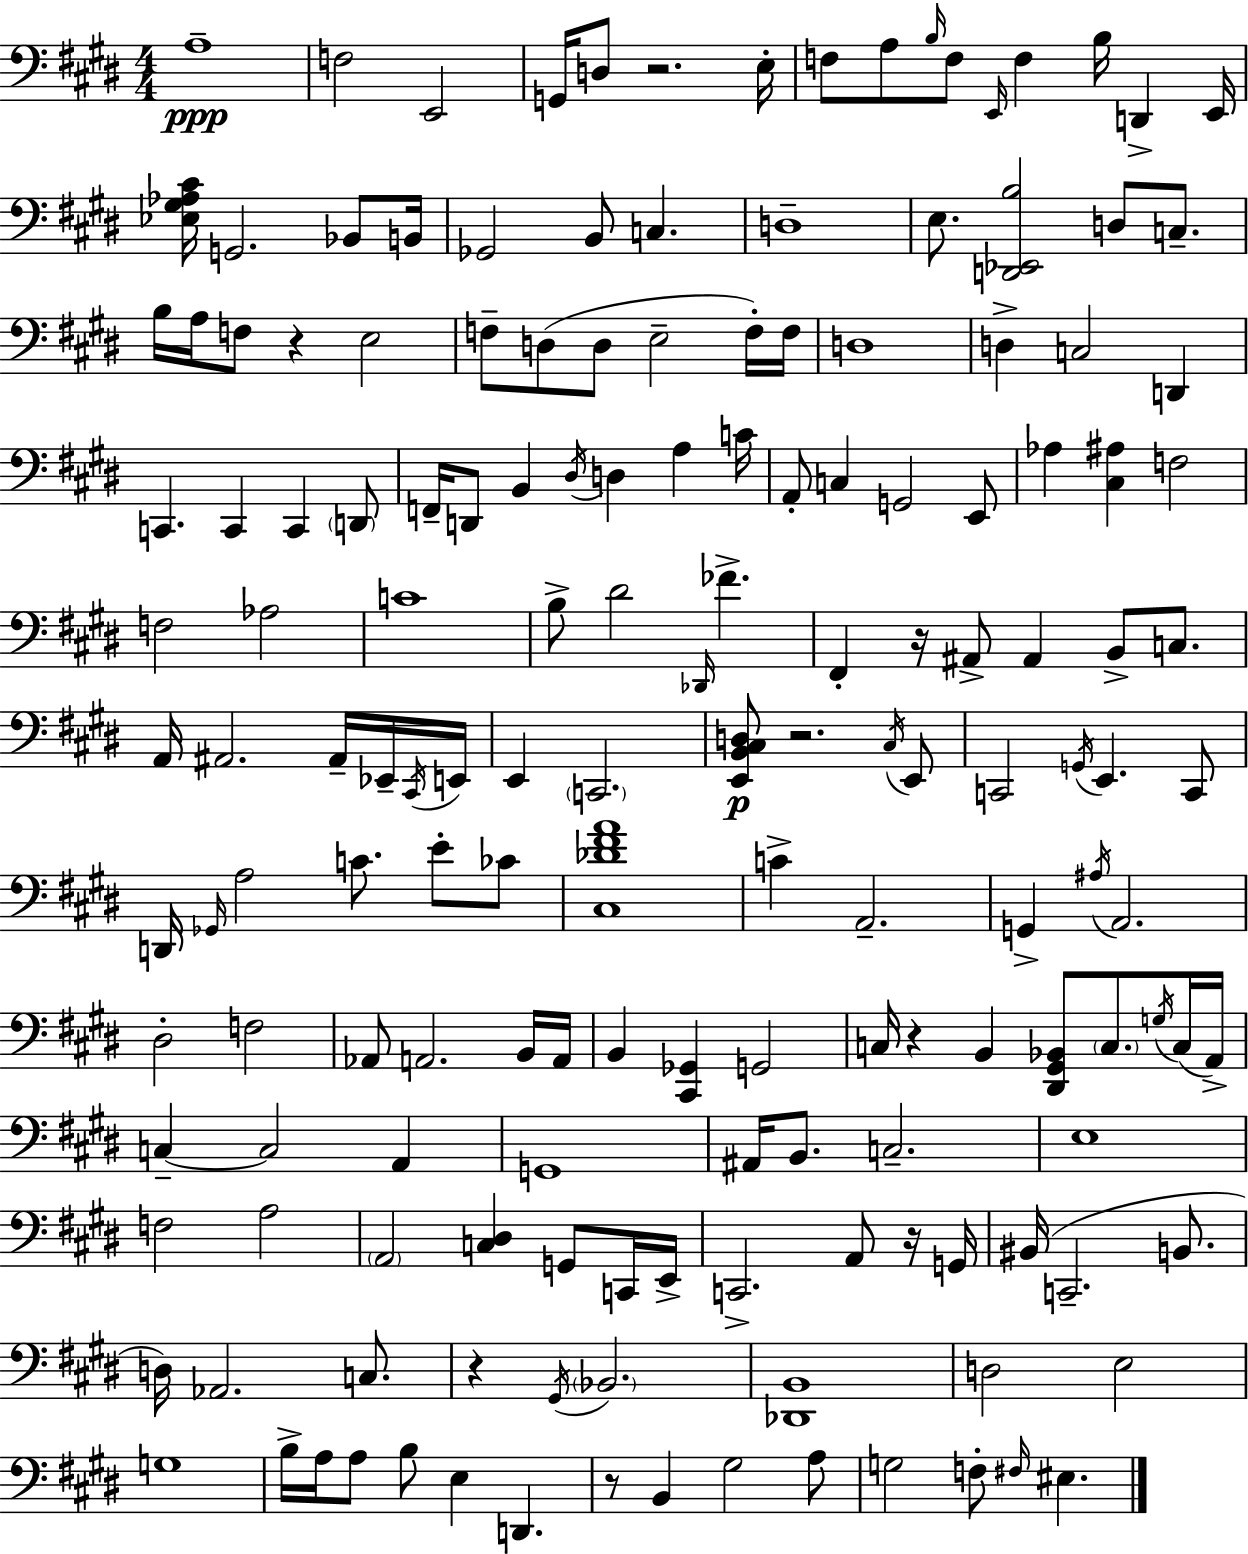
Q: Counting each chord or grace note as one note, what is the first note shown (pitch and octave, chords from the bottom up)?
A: A3